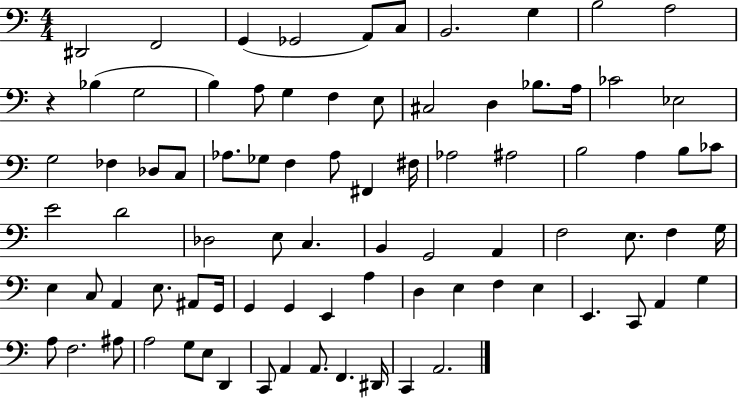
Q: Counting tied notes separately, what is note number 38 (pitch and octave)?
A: B3